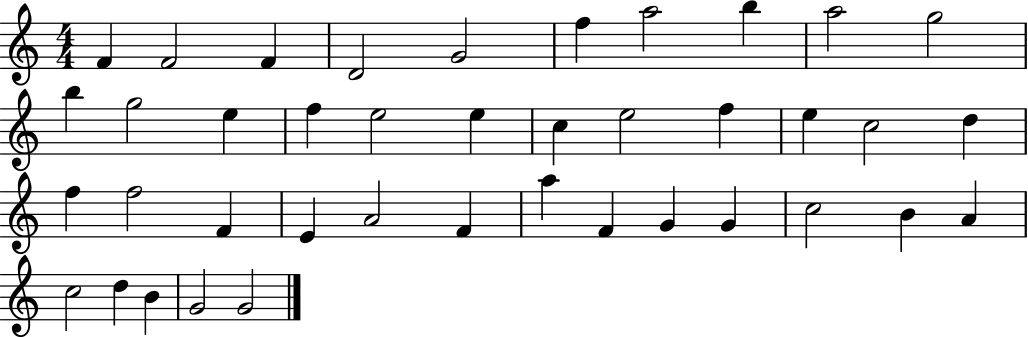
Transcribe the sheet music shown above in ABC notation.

X:1
T:
M:4/4
L:1/8
K:C
F2 F4 F2 | D4 G4 | f2 a4 b2 | a4 g4 |
b2 g4 e2 | f2 e4 e2 | c2 e4 f2 | e2 c4 d2 |
f2 f4 F2 | E2 A4 F2 | a2 F2 G2 G2 | c4 B2 A2 |
c4 d2 B2 | G4 G4 |]